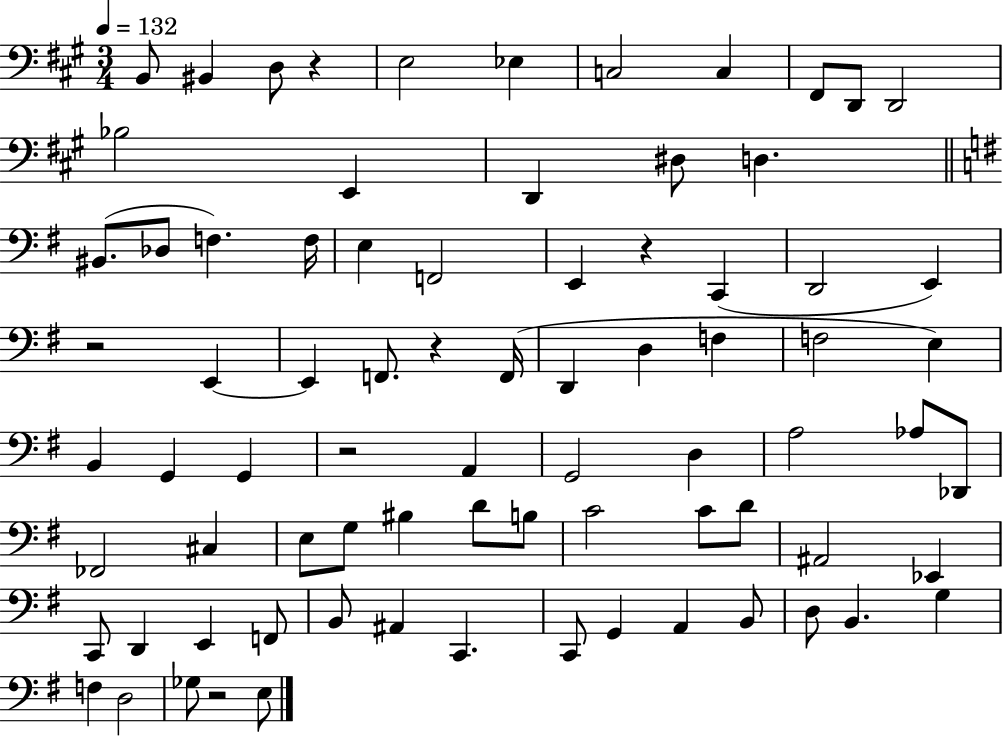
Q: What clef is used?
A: bass